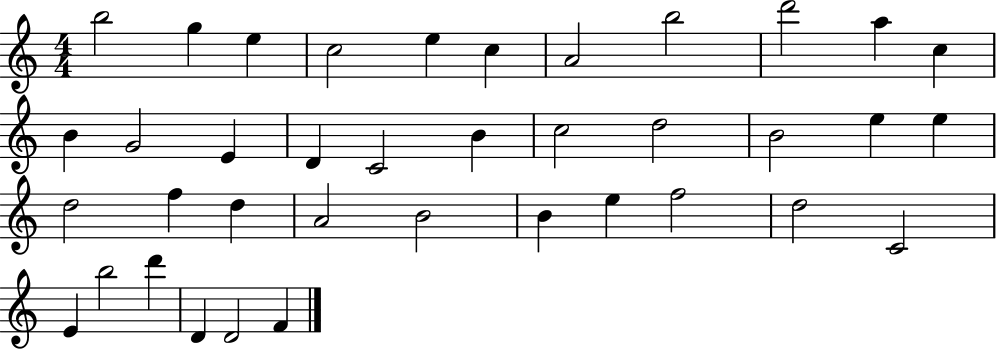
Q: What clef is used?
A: treble